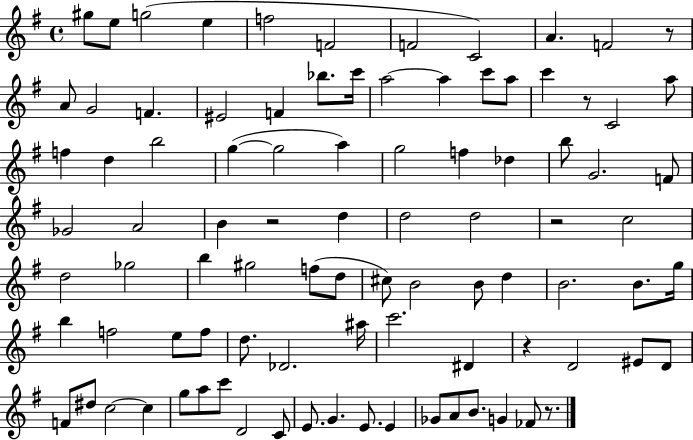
G#5/e E5/e G5/h E5/q F5/h F4/h F4/h C4/h A4/q. F4/h R/e A4/e G4/h F4/q. E#4/h F4/q Bb5/e. C6/s A5/h A5/q C6/e A5/e C6/q R/e C4/h A5/e F5/q D5/q B5/h G5/q G5/h A5/q G5/h F5/q Db5/q B5/e G4/h. F4/e Gb4/h A4/h B4/q R/h D5/q D5/h D5/h R/h C5/h D5/h Gb5/h B5/q G#5/h F5/e D5/e C#5/e B4/h B4/e D5/q B4/h. B4/e. G5/s B5/q F5/h E5/e F5/e D5/e. Db4/h. A#5/s C6/h. D#4/q R/q D4/h E#4/e D4/e F4/e D#5/e C5/h C5/q G5/e A5/e C6/e D4/h C4/e E4/e. G4/q. E4/e. E4/q Gb4/e A4/e B4/e. G4/q Fb4/e R/e.